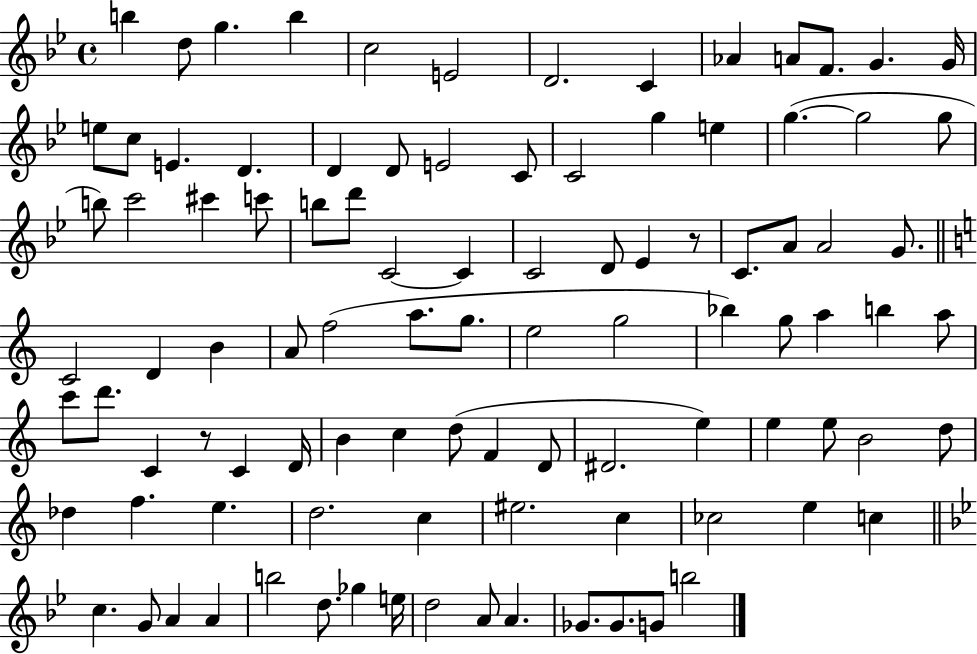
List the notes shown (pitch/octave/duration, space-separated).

B5/q D5/e G5/q. B5/q C5/h E4/h D4/h. C4/q Ab4/q A4/e F4/e. G4/q. G4/s E5/e C5/e E4/q. D4/q. D4/q D4/e E4/h C4/e C4/h G5/q E5/q G5/q. G5/h G5/e B5/e C6/h C#6/q C6/e B5/e D6/e C4/h C4/q C4/h D4/e Eb4/q R/e C4/e. A4/e A4/h G4/e. C4/h D4/q B4/q A4/e F5/h A5/e. G5/e. E5/h G5/h Bb5/q G5/e A5/q B5/q A5/e C6/e D6/e. C4/q R/e C4/q D4/s B4/q C5/q D5/e F4/q D4/e D#4/h. E5/q E5/q E5/e B4/h D5/e Db5/q F5/q. E5/q. D5/h. C5/q E#5/h. C5/q Cb5/h E5/q C5/q C5/q. G4/e A4/q A4/q B5/h D5/e. Gb5/q E5/s D5/h A4/e A4/q. Gb4/e. Gb4/e. G4/e B5/h